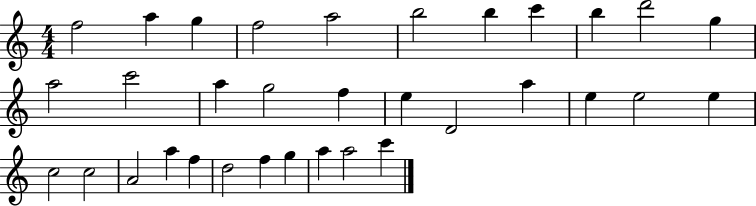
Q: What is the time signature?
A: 4/4